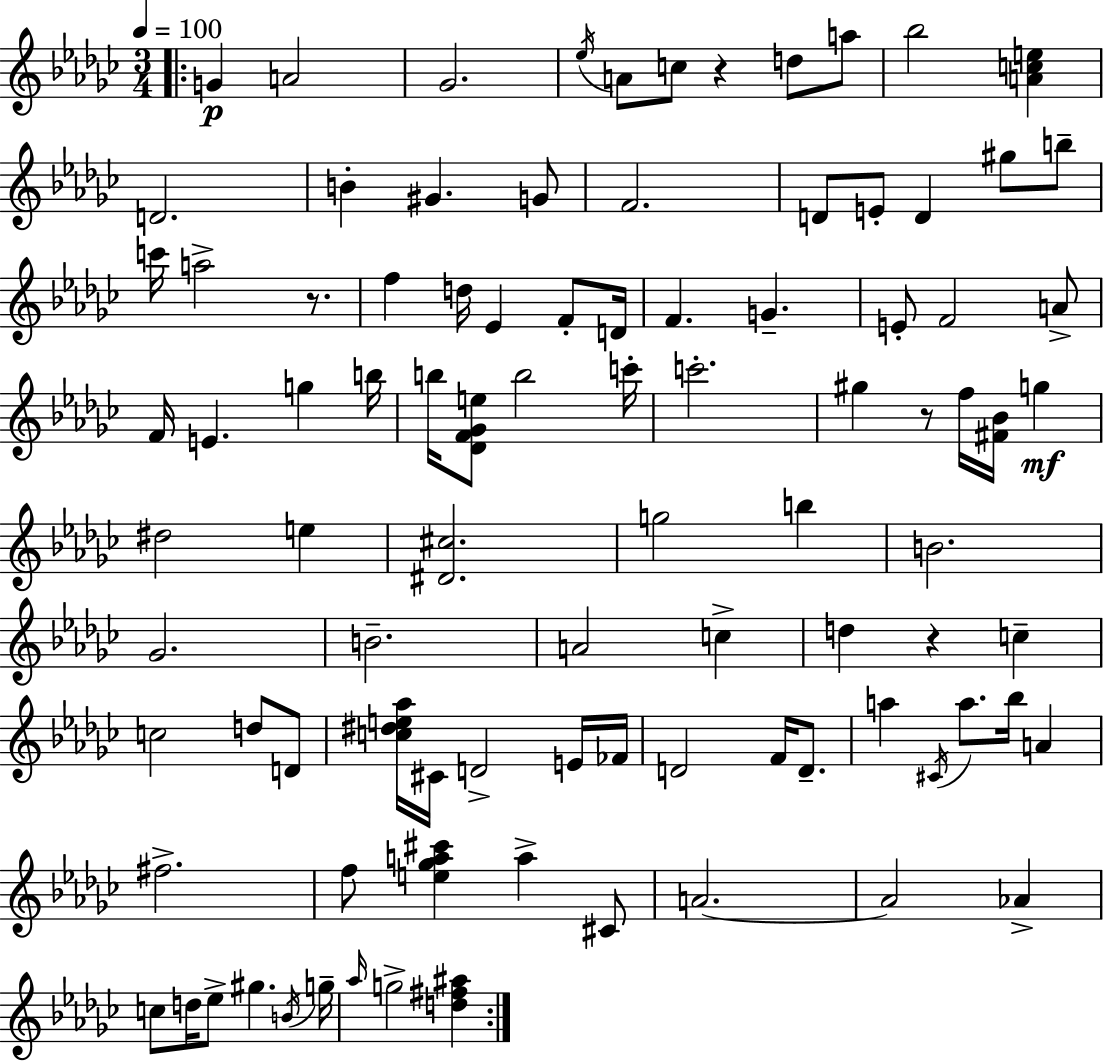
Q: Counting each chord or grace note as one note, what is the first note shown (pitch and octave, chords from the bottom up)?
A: G4